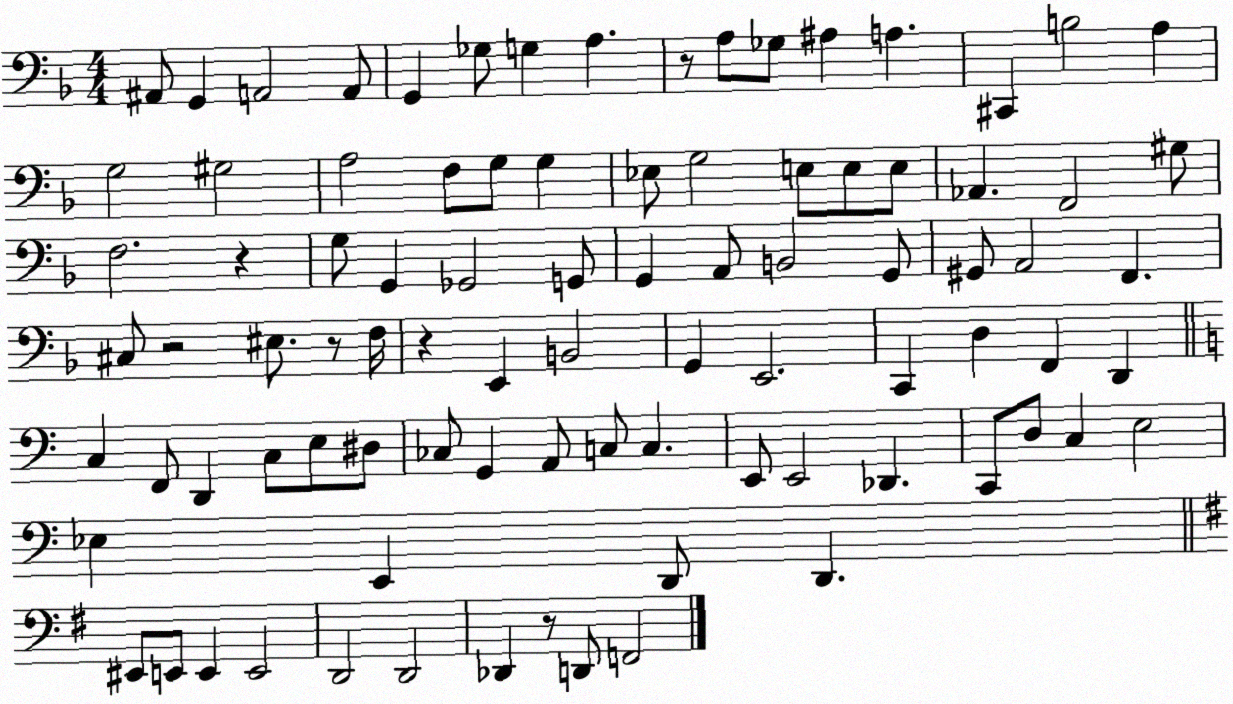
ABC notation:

X:1
T:
M:4/4
L:1/8
K:F clef=bass
^A,, G,,2 =A,,4 =A,, | G,,2 _G, =G,2 A,3 | z A, _G, ^A,2 =A,3 | ^C,,2 =B,4 A,2 |
G,4 ^G,4 | A,4 F, G, G,2 | _E, G,4 =E, =E, =E, | _A,,3 F,,4 ^G, |
F,6 z2 | G, G,,2 _G,,4 =G,, | G,,2 A,, =B,,4 G,, | ^G,, A,,4 F,,3 |
^C, z4 ^E,3/2 z F,/2 | z2 E,,2 =B,,4 | G,,2 E,,6 | C,,2 D,2 F,,2 D,,2 ||
K:C clef=bass
C,2 F,, D,,2 C, E, ^D, | _C, G,,2 A,, =C, =C,3 | E,, E,,4 _D,,3 | C,, D, C,2 E,4 |
_E,2 =E,,2 D,, D,,3 ||
K:G clef=bass
^E,, =E,, =E,,2 =E,,4 | D,,4 D,,4 | _D,,2 z =D,, =F,,4 |]